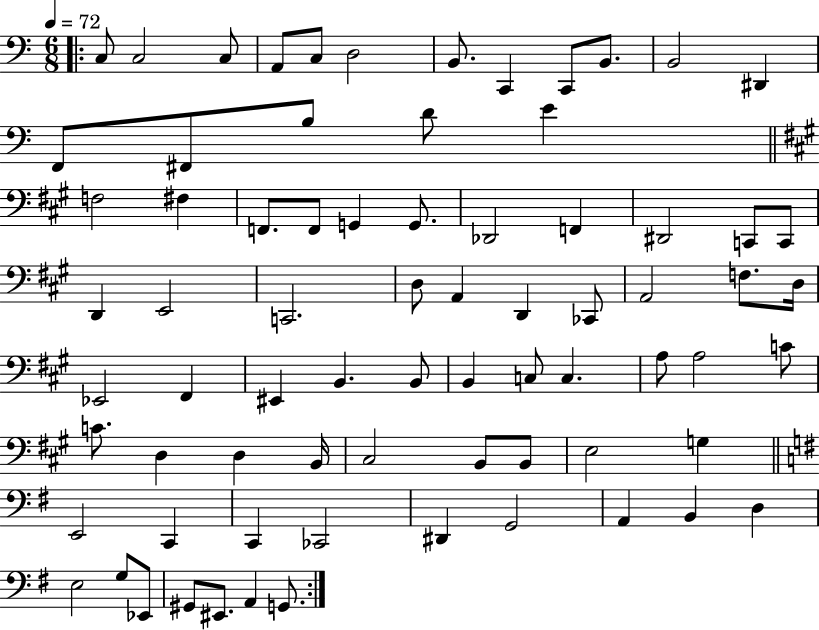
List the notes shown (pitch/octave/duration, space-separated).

C3/e C3/h C3/e A2/e C3/e D3/h B2/e. C2/q C2/e B2/e. B2/h D#2/q F2/e F#2/e B3/e D4/e E4/q F3/h F#3/q F2/e. F2/e G2/q G2/e. Db2/h F2/q D#2/h C2/e C2/e D2/q E2/h C2/h. D3/e A2/q D2/q Cb2/e A2/h F3/e. D3/s Eb2/h F#2/q E#2/q B2/q. B2/e B2/q C3/e C3/q. A3/e A3/h C4/e C4/e. D3/q D3/q B2/s C#3/h B2/e B2/e E3/h G3/q E2/h C2/q C2/q Cb2/h D#2/q G2/h A2/q B2/q D3/q E3/h G3/e Eb2/e G#2/e E#2/e. A2/q G2/e.